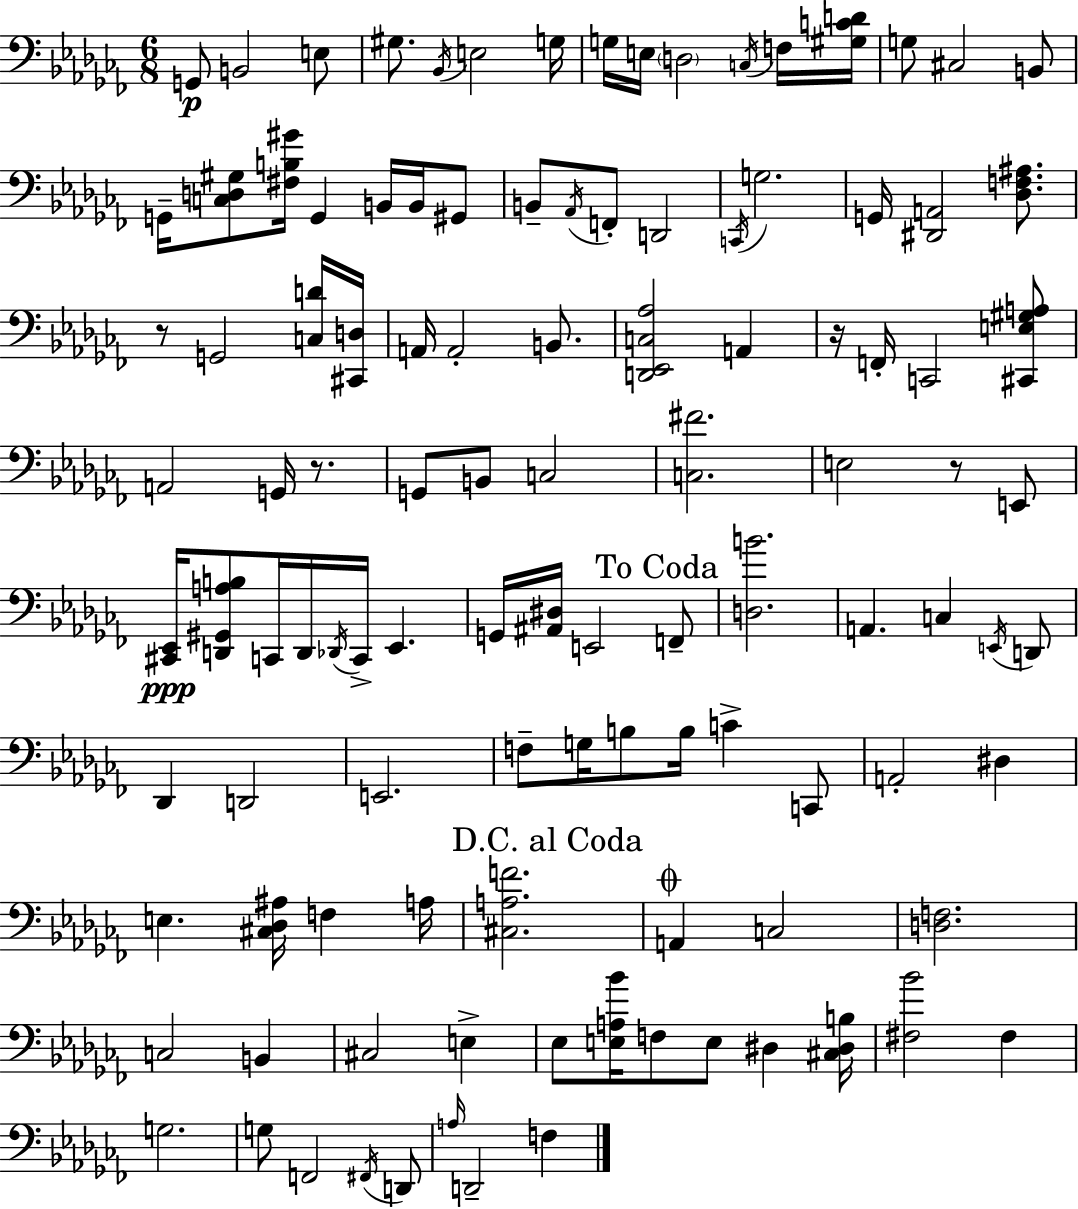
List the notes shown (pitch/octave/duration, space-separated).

G2/e B2/h E3/e G#3/e. {Bb2/s} E3/h G3/s G3/s E3/s D3/h {C3/s} F3/s [G#3,C4,D4]/s G3/e C#3/h B2/e G2/s [C3,D3,G#3]/e [F#3,B3,G#4]/s G2/q B2/s B2/s G#2/e B2/e {Ab2/s} F2/e D2/h {C2/s} G3/h. G2/s [D#2,A2]/h [Db3,F3,A#3]/e. R/e G2/h [C3,D4]/s [C#2,D3]/s A2/s A2/h B2/e. [D2,Eb2,C3,Ab3]/h A2/q R/s F2/s C2/h [C#2,E3,G#3,A3]/e A2/h G2/s R/e. G2/e B2/e C3/h [C3,F#4]/h. E3/h R/e E2/e [C#2,Eb2]/s [D2,G#2,A3,B3]/e C2/s D2/s {Db2/s} C2/s Eb2/q. G2/s [A#2,D#3]/s E2/h F2/e [D3,B4]/h. A2/q. C3/q {E2/s} D2/e Db2/q D2/h E2/h. F3/e G3/s B3/e B3/s C4/q C2/e A2/h D#3/q E3/q. [C#3,Db3,A#3]/s F3/q A3/s [C#3,A3,F4]/h. A2/q C3/h [D3,F3]/h. C3/h B2/q C#3/h E3/q Eb3/e [E3,A3,Bb4]/s F3/e E3/e D#3/q [C#3,D#3,B3]/s [F#3,Bb4]/h F#3/q G3/h. G3/e F2/h {F#2/s} D2/e {A3/s} D2/h F3/q